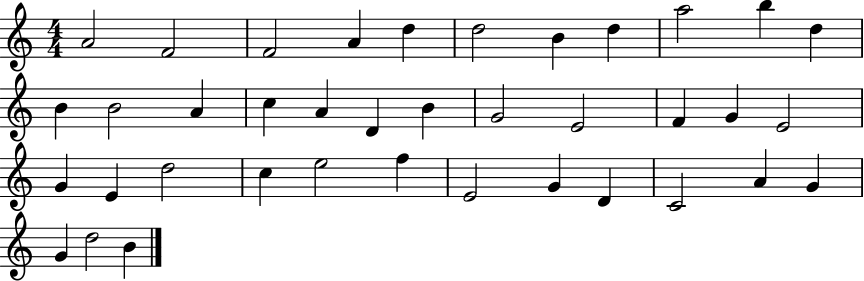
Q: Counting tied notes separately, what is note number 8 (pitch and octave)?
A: D5